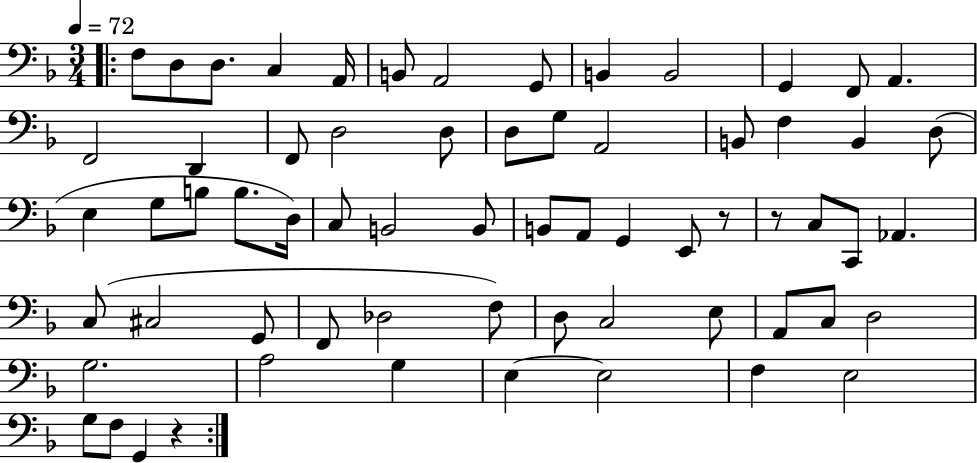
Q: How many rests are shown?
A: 3